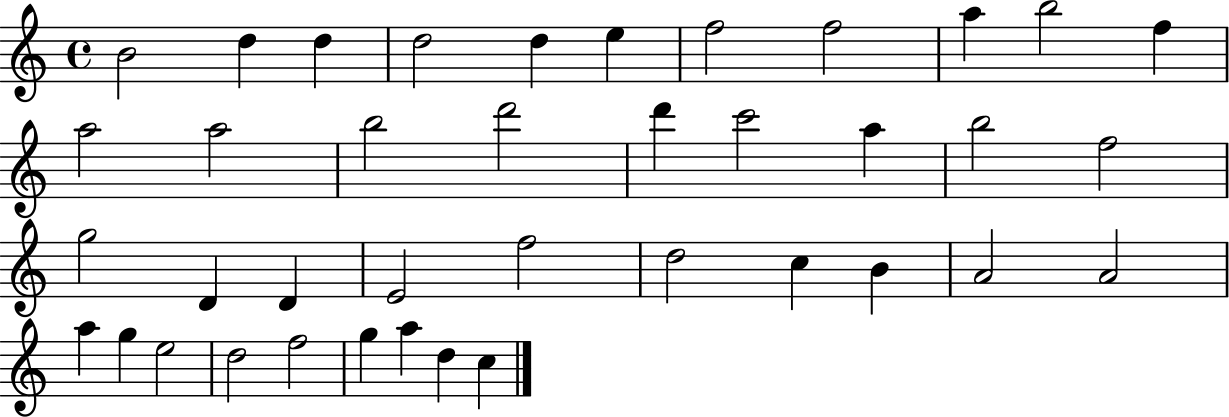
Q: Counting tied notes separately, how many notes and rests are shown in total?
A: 39